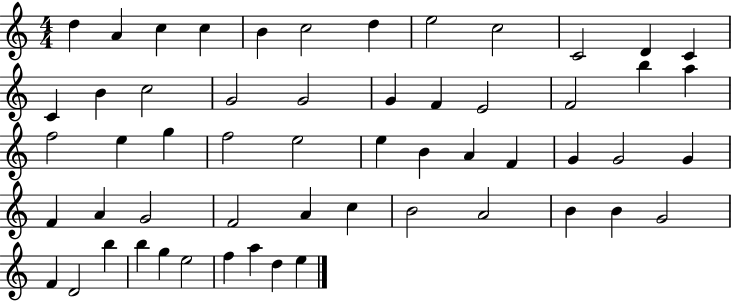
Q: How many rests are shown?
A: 0